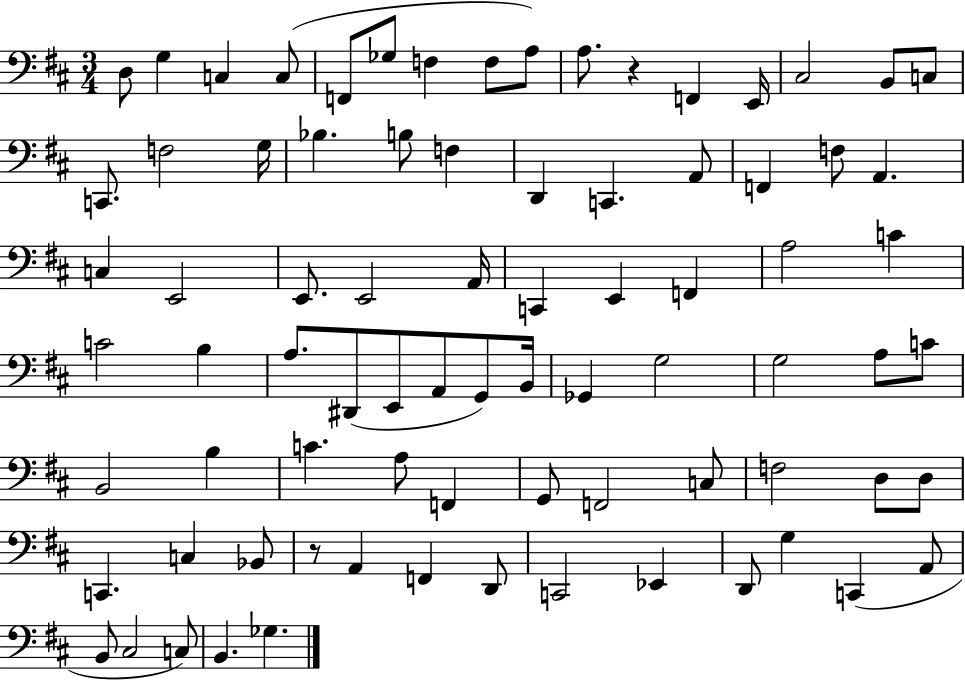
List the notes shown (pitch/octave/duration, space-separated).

D3/e G3/q C3/q C3/e F2/e Gb3/e F3/q F3/e A3/e A3/e. R/q F2/q E2/s C#3/h B2/e C3/e C2/e. F3/h G3/s Bb3/q. B3/e F3/q D2/q C2/q. A2/e F2/q F3/e A2/q. C3/q E2/h E2/e. E2/h A2/s C2/q E2/q F2/q A3/h C4/q C4/h B3/q A3/e. D#2/e E2/e A2/e G2/e B2/s Gb2/q G3/h G3/h A3/e C4/e B2/h B3/q C4/q. A3/e F2/q G2/e F2/h C3/e F3/h D3/e D3/e C2/q. C3/q Bb2/e R/e A2/q F2/q D2/e C2/h Eb2/q D2/e G3/q C2/q A2/e B2/e C#3/h C3/e B2/q. Gb3/q.